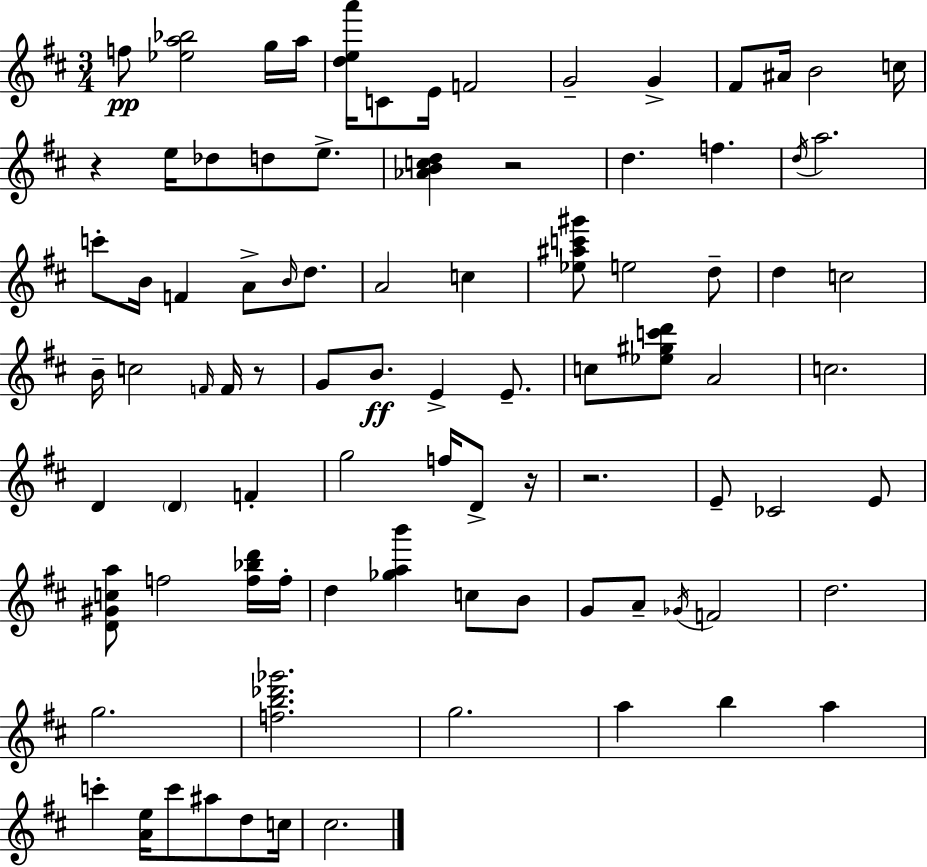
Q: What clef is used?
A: treble